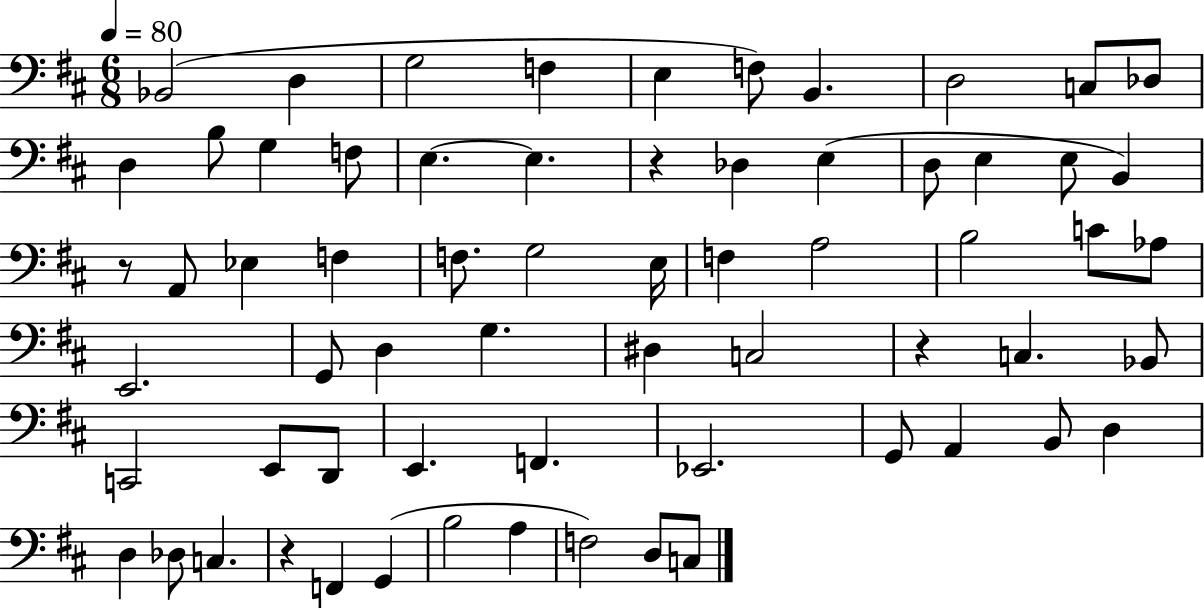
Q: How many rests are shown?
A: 4